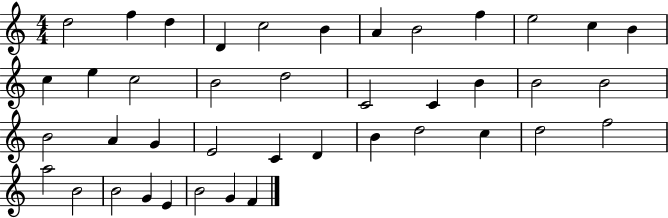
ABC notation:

X:1
T:
M:4/4
L:1/8
K:C
d4 f2 d2 | D2 c4 B2 | A2 B4 f2 | e4 c2 B2 |
c2 e2 c4 | B4 d4 | C4 C2 B2 | B4 B4 |
B4 A2 G2 | E4 C2 D2 | B2 d4 c2 | d4 f4 |
a4 B4 | B4 G2 E2 | B4 G2 F2 |]